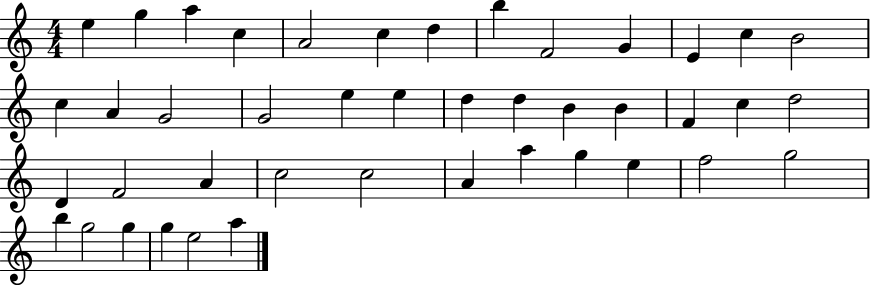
E5/q G5/q A5/q C5/q A4/h C5/q D5/q B5/q F4/h G4/q E4/q C5/q B4/h C5/q A4/q G4/h G4/h E5/q E5/q D5/q D5/q B4/q B4/q F4/q C5/q D5/h D4/q F4/h A4/q C5/h C5/h A4/q A5/q G5/q E5/q F5/h G5/h B5/q G5/h G5/q G5/q E5/h A5/q